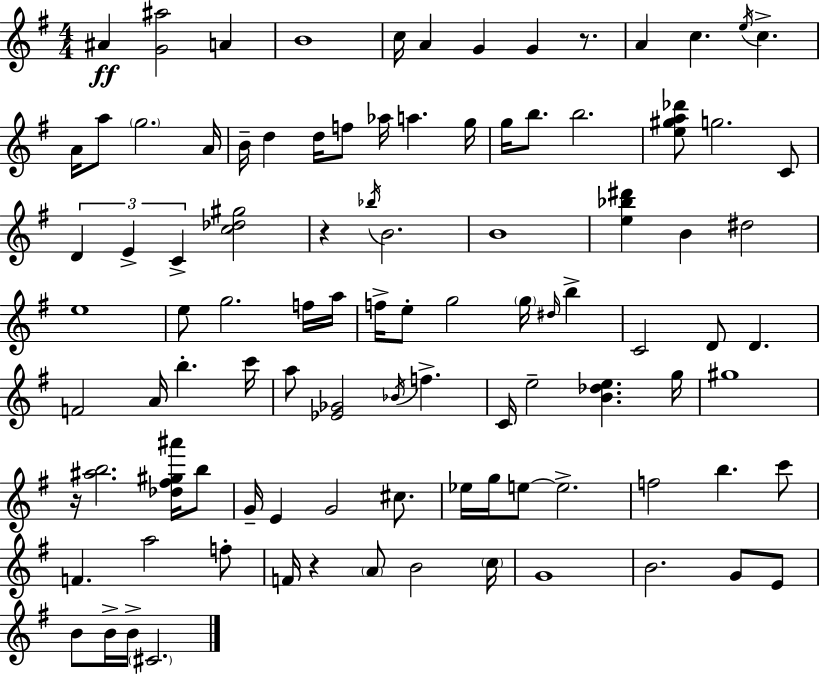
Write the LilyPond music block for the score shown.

{
  \clef treble
  \numericTimeSignature
  \time 4/4
  \key g \major
  ais'4\ff <g' ais''>2 a'4 | b'1 | c''16 a'4 g'4 g'4 r8. | a'4 c''4. \acciaccatura { e''16 } c''4.-> | \break a'16 a''8 \parenthesize g''2. a'16 | b'16-- d''4 d''16 f''8 aes''16 a''4. g''16 | g''16 b''8. b''2. | <e'' gis'' a'' des'''>8 g''2. c'8 | \break \tuplet 3/2 { d'4 e'4-> c'4-> } <c'' des'' gis''>2 | r4 \acciaccatura { bes''16 } b'2. | b'1 | <e'' bes'' dis'''>4 b'4 dis''2 | \break e''1 | e''8 g''2. f''16 a''16 | f''16-> e''8-. g''2 \parenthesize g''16 \grace { dis''16 } b''4-> | c'2 d'8 d'4. | \break f'2 a'16 b''4.-. c'''16 | a''8 <ees' ges'>2 \acciaccatura { bes'16 } f''4.-> | c'16 e''2-- <b' des'' e''>4. g''16 | gis''1 | \break r16 <ais'' b''>2. <des'' fis'' gis'' ais'''>16 b''8 | g'16-- e'4 g'2 cis''8. | ees''16 g''16 e''8~ e''2.-> | f''2 b''4. c'''8 | \break f'4. a''2 f''8-. | f'16 r4 \parenthesize a'8 b'2 \parenthesize c''16 | g'1 | b'2. g'8 e'8 | \break b'8 b'16-> b'16-> \parenthesize cis'2. | \bar "|."
}